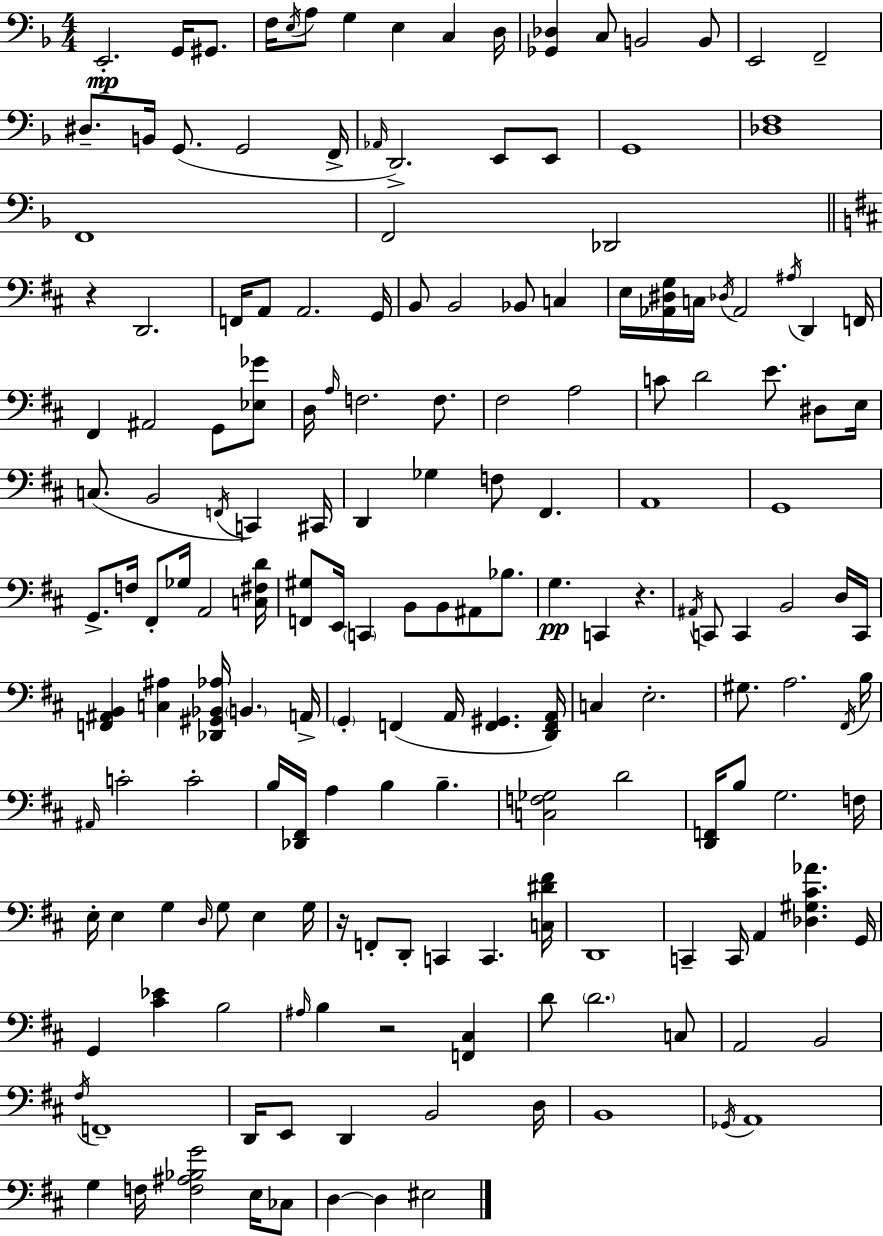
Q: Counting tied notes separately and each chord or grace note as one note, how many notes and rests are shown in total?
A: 175